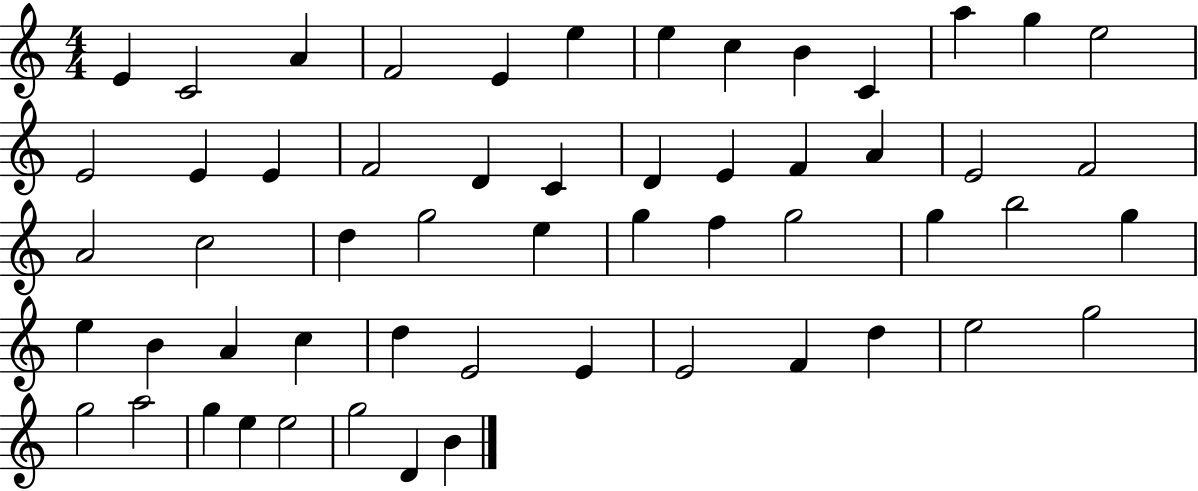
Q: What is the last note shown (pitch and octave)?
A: B4